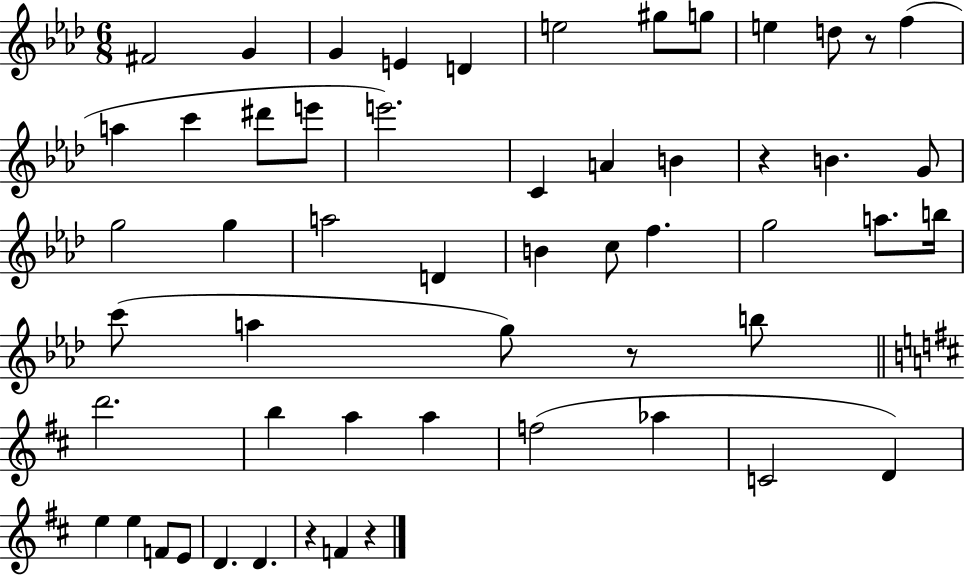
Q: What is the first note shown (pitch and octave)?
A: F#4